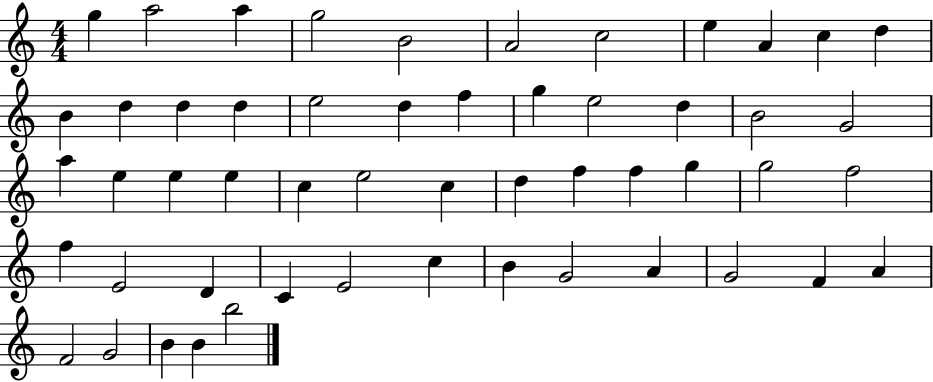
G5/q A5/h A5/q G5/h B4/h A4/h C5/h E5/q A4/q C5/q D5/q B4/q D5/q D5/q D5/q E5/h D5/q F5/q G5/q E5/h D5/q B4/h G4/h A5/q E5/q E5/q E5/q C5/q E5/h C5/q D5/q F5/q F5/q G5/q G5/h F5/h F5/q E4/h D4/q C4/q E4/h C5/q B4/q G4/h A4/q G4/h F4/q A4/q F4/h G4/h B4/q B4/q B5/h